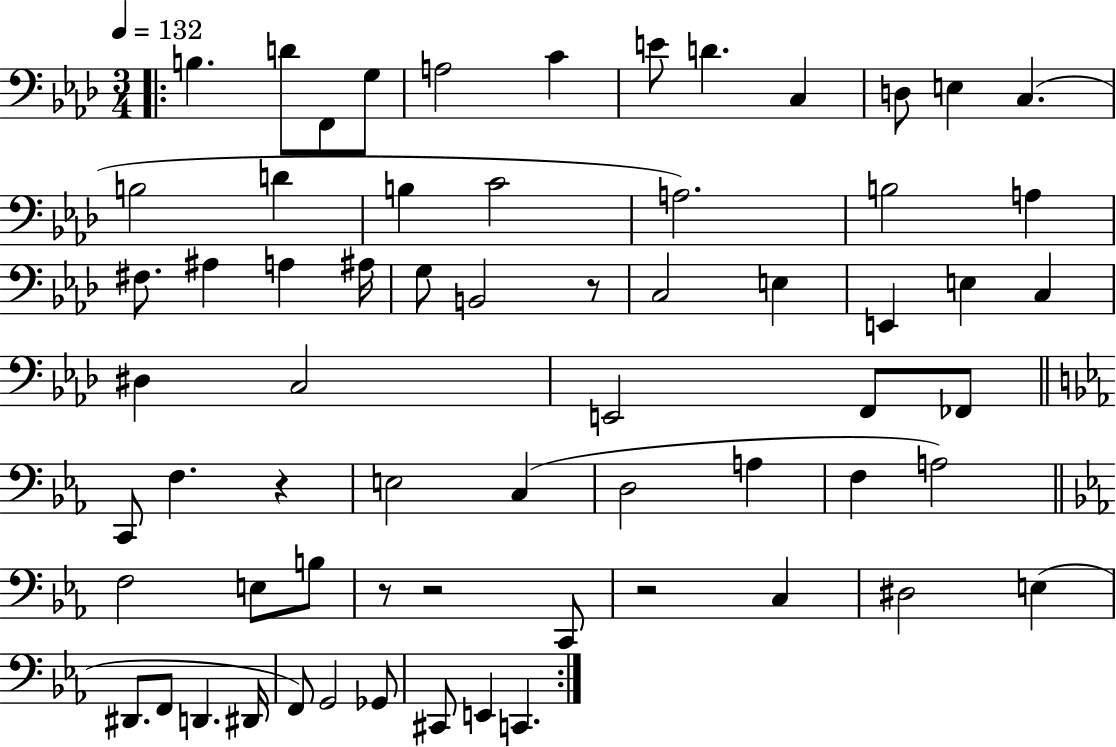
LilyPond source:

{
  \clef bass
  \numericTimeSignature
  \time 3/4
  \key aes \major
  \tempo 4 = 132
  \repeat volta 2 { \bar ".|:" b4. d'8 f,8 g8 | a2 c'4 | e'8 d'4. c4 | d8 e4 c4.( | \break b2 d'4 | b4 c'2 | a2.) | b2 a4 | \break fis8. ais4 a4 ais16 | g8 b,2 r8 | c2 e4 | e,4 e4 c4 | \break dis4 c2 | e,2 f,8 fes,8 | \bar "||" \break \key ees \major c,8 f4. r4 | e2 c4( | d2 a4 | f4 a2) | \break \bar "||" \break \key ees \major f2 e8 b8 | r8 r2 c,8 | r2 c4 | dis2 e4( | \break dis,8. f,8 d,4. dis,16 | f,8) g,2 ges,8 | cis,8 e,4 c,4. | }
}